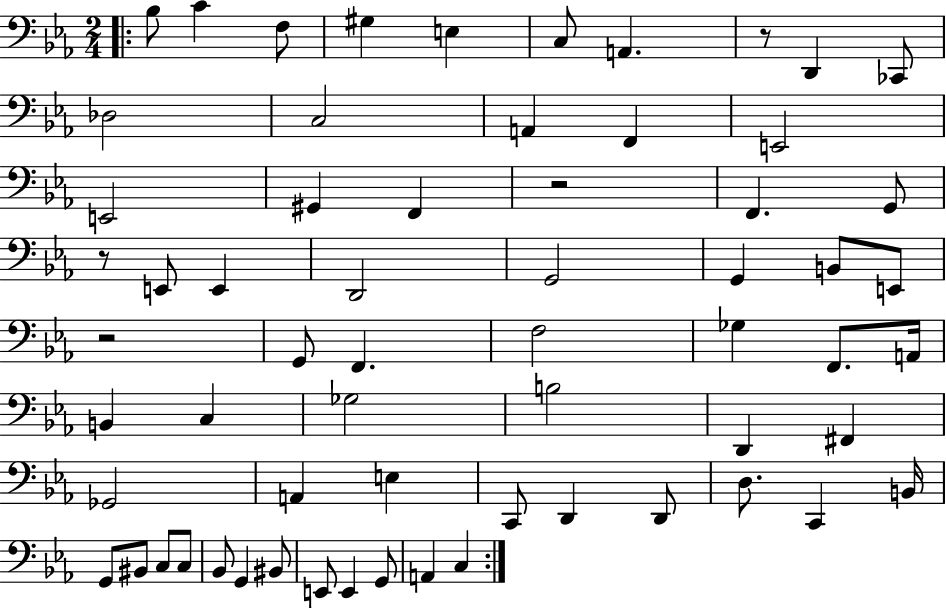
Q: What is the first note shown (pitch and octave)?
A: Bb3